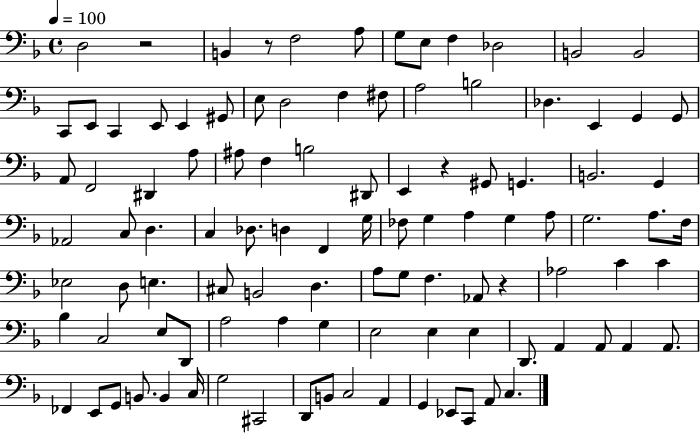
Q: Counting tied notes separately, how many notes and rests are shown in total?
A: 104